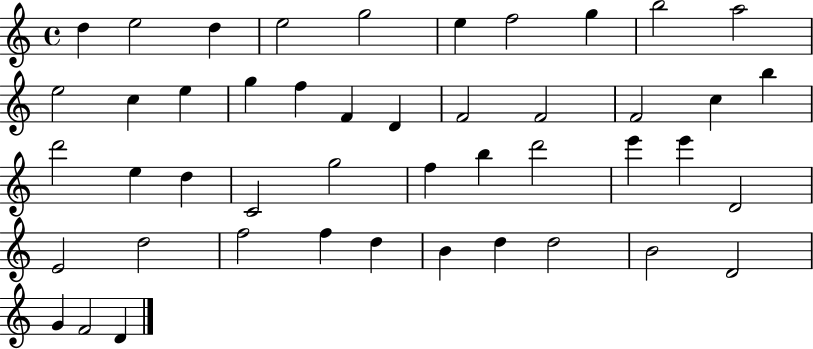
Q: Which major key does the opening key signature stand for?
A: C major